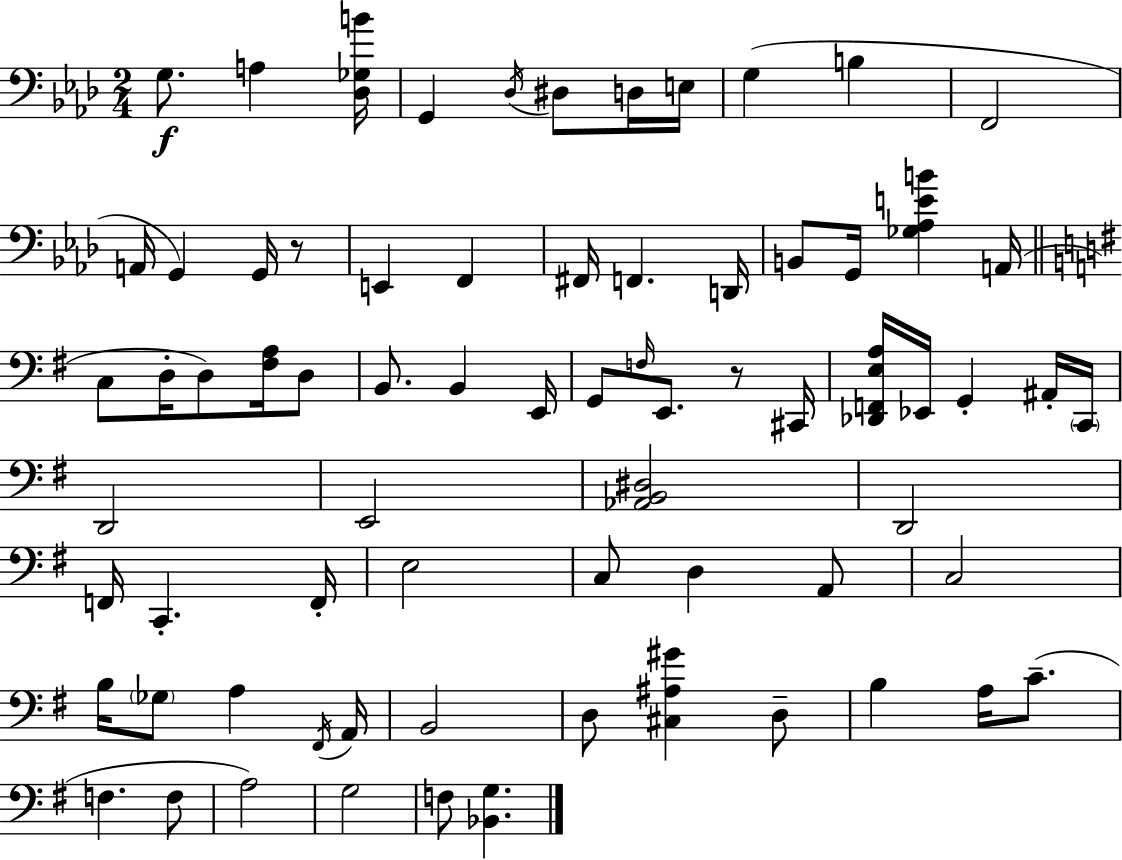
G3/e. A3/q [Db3,Gb3,B4]/s G2/q {Db3/s} D#3/e D3/s E3/s G3/q B3/q F2/h A2/s G2/q G2/s R/e E2/q F2/q F#2/s F2/q. D2/s B2/e G2/s [Gb3,Ab3,E4,B4]/q A2/s C3/e D3/s D3/e [F#3,A3]/s D3/e B2/e. B2/q E2/s G2/e {F3/s} E2/e. R/e C#2/s [Db2,F2,E3,A3]/s Eb2/s G2/q A#2/s C2/s D2/h E2/h [Ab2,B2,D#3]/h D2/h F2/s C2/q. F2/s E3/h C3/e D3/q A2/e C3/h B3/s Gb3/e A3/q {F#2/s} A2/s B2/h D3/e [C#3,A#3,G#4]/q D3/e B3/q A3/s C4/e. F3/q. F3/e A3/h G3/h F3/e [Bb2,G3]/q.